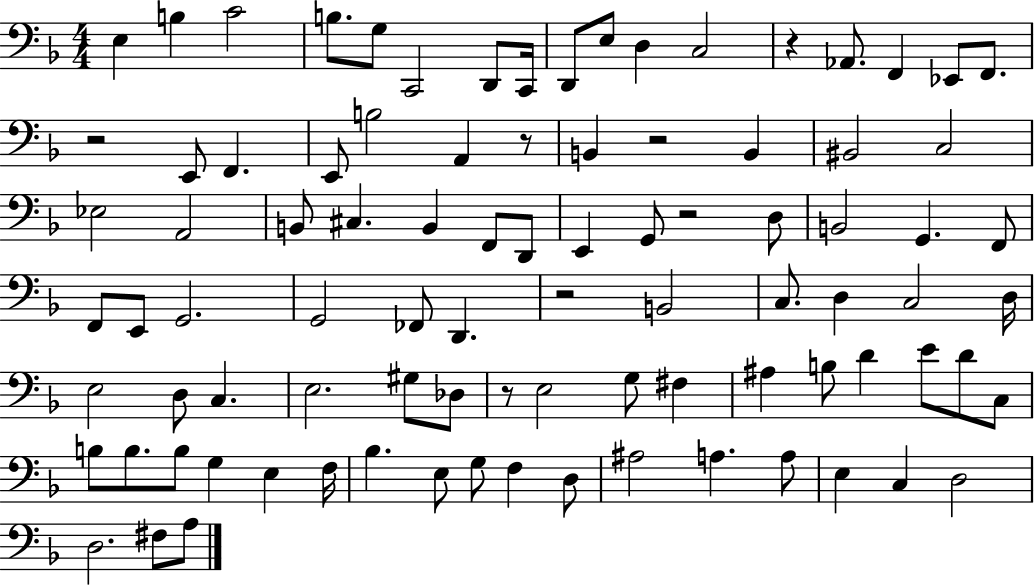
X:1
T:
M:4/4
L:1/8
K:F clef=bass
E,2 =B,2 C4 | =B,3/2 G, C,,4 D,, C,,/2 | D,, E, D,2 C,4 | z2 _A,,3/2 F,,2 _E,, F,,3/2 |
z4 E,, F,,3 | E,, =B,4 A,,2 z | =B,,2 z4 =B,,2 | ^B,,4 C,4 |
_E,4 A,,4 | =B,, ^C,3 =B,,2 F,, D,, | E,,2 G,, z4 D, | =B,,4 G,,3 F,, |
F,, E,, G,,6 | G,,4 _F,, D,,3 | z4 =B,,4 | C,3/2 D,2 C,4 D,/2 |
E,4 D, C,3 | E,6 ^G, _D, | z E,4 G, ^F,2 | ^A,2 =B, D2 E D C, |
=B, =B,3/2 =B, G,2 E,2 F,/2 | B,3 E, G, F,2 D, | ^A,4 =A,3 =A, | E,2 C,2 D,4 |
D,6 ^F, A, |]